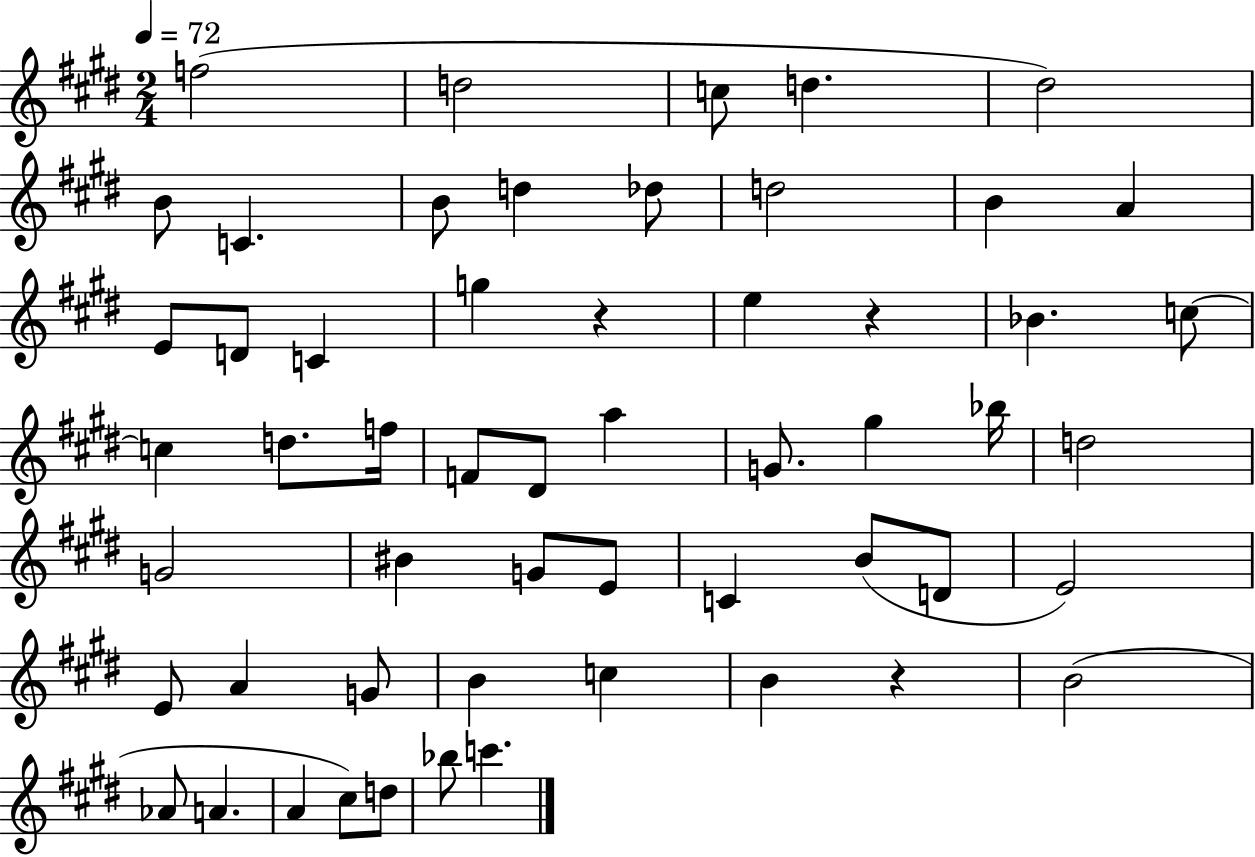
F5/h D5/h C5/e D5/q. D#5/h B4/e C4/q. B4/e D5/q Db5/e D5/h B4/q A4/q E4/e D4/e C4/q G5/q R/q E5/q R/q Bb4/q. C5/e C5/q D5/e. F5/s F4/e D#4/e A5/q G4/e. G#5/q Bb5/s D5/h G4/h B#4/q G4/e E4/e C4/q B4/e D4/e E4/h E4/e A4/q G4/e B4/q C5/q B4/q R/q B4/h Ab4/e A4/q. A4/q C#5/e D5/e Bb5/e C6/q.